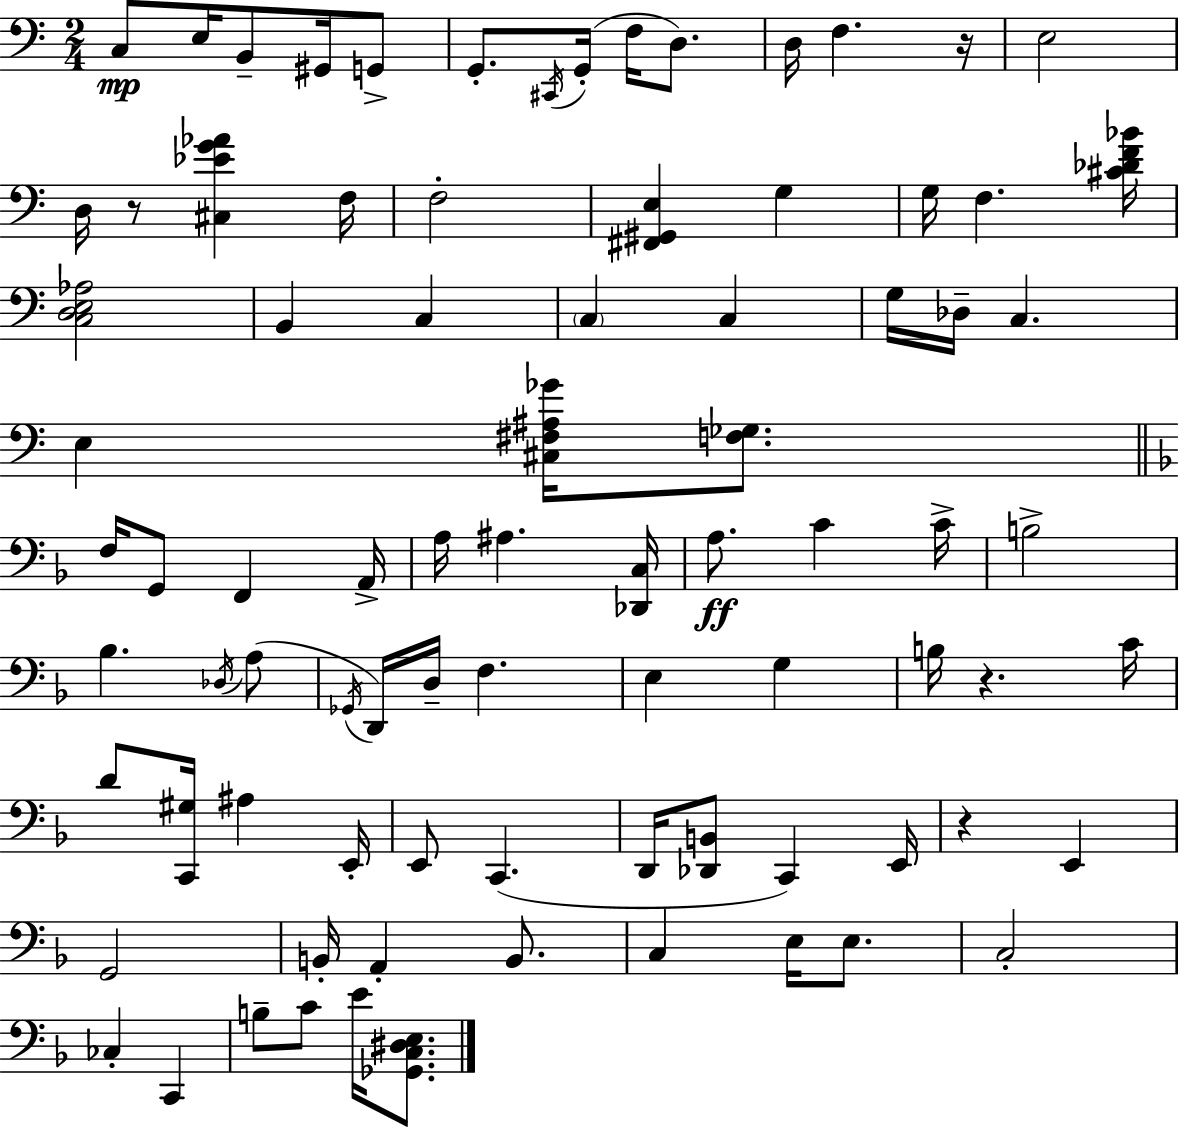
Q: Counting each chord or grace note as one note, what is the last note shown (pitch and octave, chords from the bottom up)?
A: [Gb2,C3,D#3,E3]